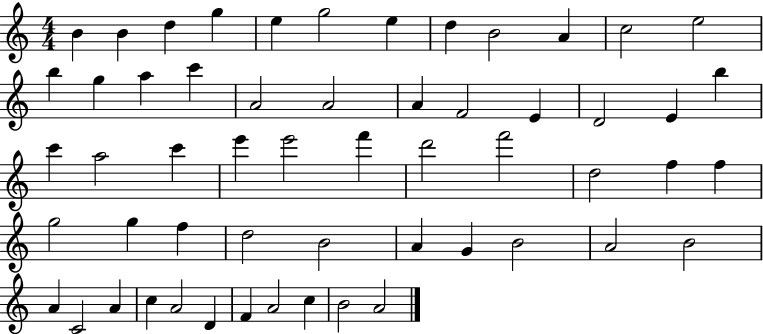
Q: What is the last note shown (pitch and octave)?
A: A4